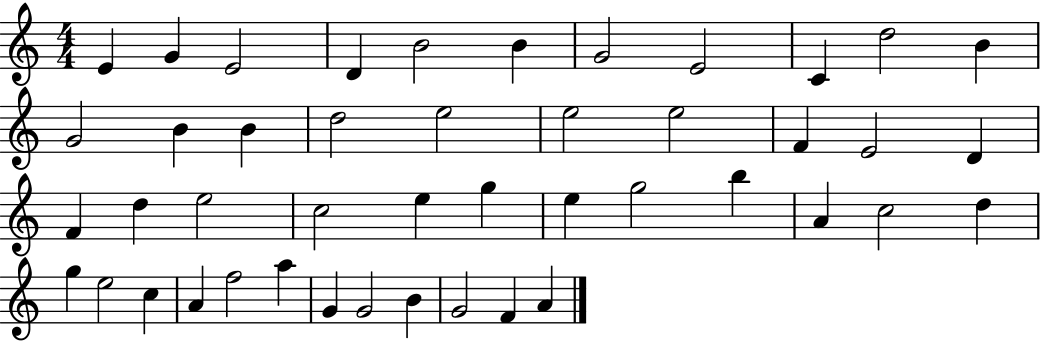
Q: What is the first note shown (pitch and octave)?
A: E4